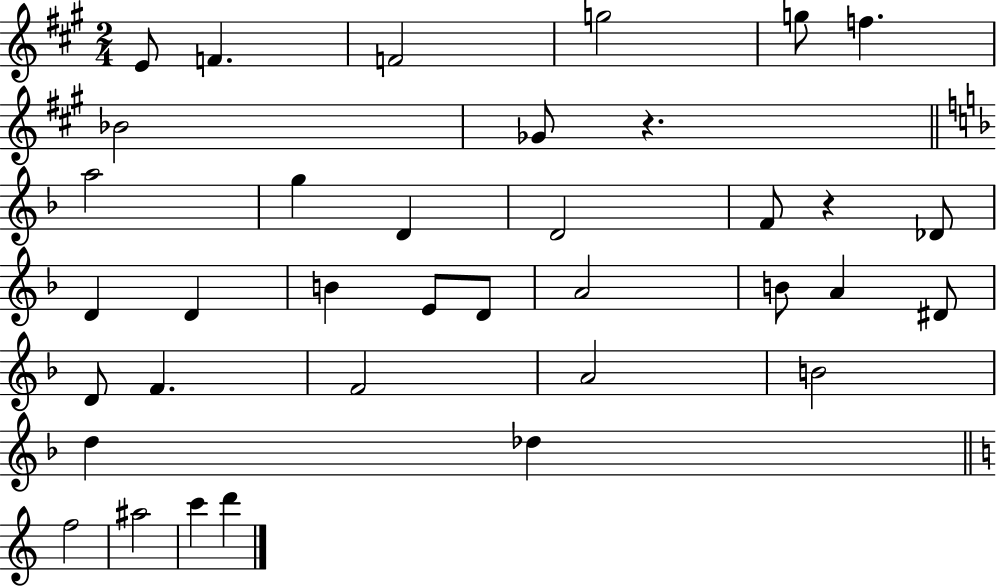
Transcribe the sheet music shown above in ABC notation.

X:1
T:
M:2/4
L:1/8
K:A
E =F3 | =F4 | =g4 | =g =f3 |
_B4 | _G z3 ||
K:Dm
a4 | g2 D2 | D4 | F z2 _D |
D2 D2 | =B2 E D | A4 | =B A2 ^D |
D F3 | F4 | A4 | =B4 |
d2 _d2 ||
K:C
f4 | ^a4 | c'2 d'2 |]